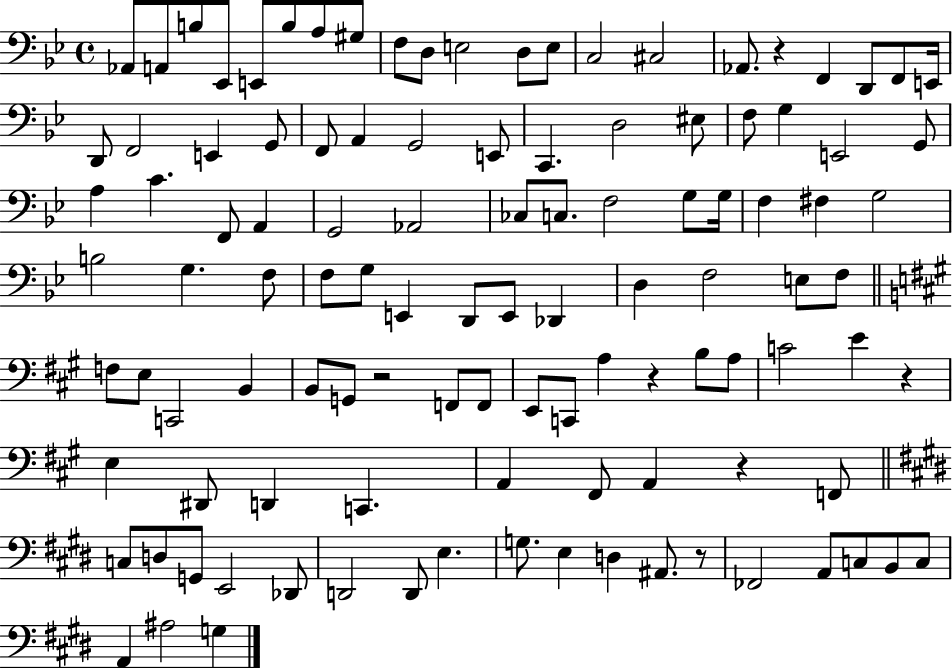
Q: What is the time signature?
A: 4/4